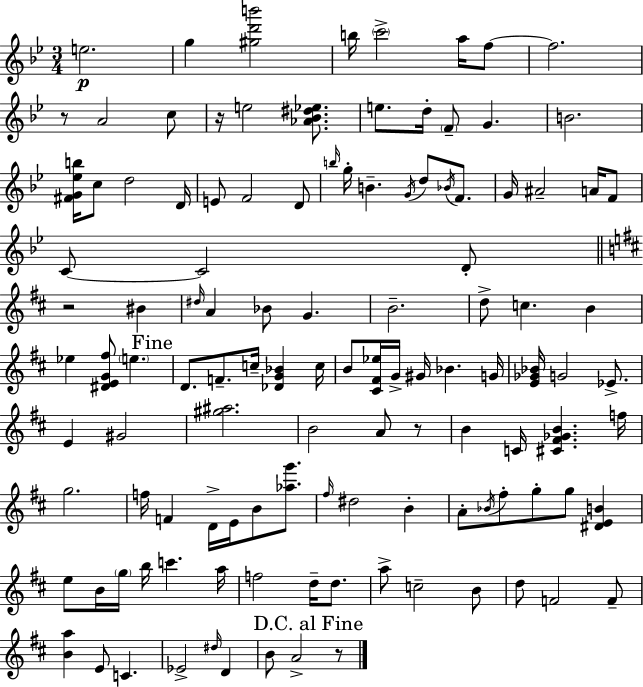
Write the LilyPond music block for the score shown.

{
  \clef treble
  \numericTimeSignature
  \time 3/4
  \key g \minor
  e''2.\p | g''4 <gis'' d''' b'''>2 | b''16 \parenthesize c'''2-> a''16 f''8~ | f''2. | \break r8 a'2 c''8 | r16 e''2 <aes' bes' dis'' ees''>8. | e''8. d''16-. \parenthesize f'8-- g'4. | b'2. | \break <fis' g' ees'' b''>16 c''8 d''2 d'16 | e'8 f'2 d'8 | \grace { b''16 } g''16-. b'4.-- \acciaccatura { g'16 } d''8 \acciaccatura { bes'16 } f'8. | g'16 ais'2-- a'16 f'8 | \break c'8~ c'2 d'8-. | \bar "||" \break \key d \major r2 bis'4 | \grace { dis''16 } a'4 bes'8 g'4. | b'2.-- | d''8-> c''4. b'4 | \break ees''4 <dis' e' g' fis''>8 \parenthesize e''4. | \once \override Score.RehearsalMark.break-visibility = #begin-of-line-invisible \once \override Score.RehearsalMark.self-alignment-X = #RIGHT \mark "Fine" d'8. f'8.-- c''16-- <des' g' bes'>4 c''16 | b'8 <cis' fis' ees''>16 g'16-> gis'16 bes'4. g'16 | <e' ges' bes'>16 g'2 ees'8.-> | \break e'4 gis'2 | <gis'' ais''>2. | b'2 a'8 r8 | b'4 c'16 <cis' fis' ges' b'>4. f''16 | \break g''2. | f''16 f'4 d'16-> e'16 b'8 <aes'' g'''>8. | \grace { fis''16 } dis''2 b'4-. | a'8-. \acciaccatura { bes'16 } fis''8-. g''8-. g''8 <dis' e' b'>4 | \break e''8 b'16 \parenthesize g''16 b''16 c'''4. a''16 | f''2 d''16-- d''8. | a''8-> c''2-- b'8 | d''8 f'2 f'8-- | \break <b' a''>4 e'8 c'4. | ees'2-> \grace { dis''16 } d'4 | b'8 a'2-> r8 | \once \override Score.RehearsalMark.break-visibility = #begin-of-line-invisible \once \override Score.RehearsalMark.self-alignment-X = #RIGHT \mark "D.C. al Fine" \bar "|."
}